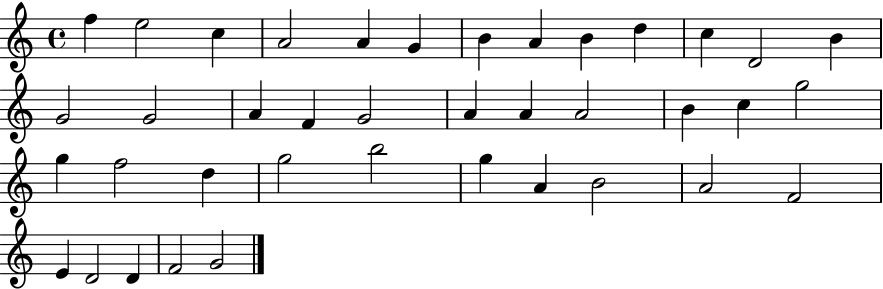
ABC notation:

X:1
T:
M:C
L:1/8
K:C
f2 e4 c2 | A4 A2 G2 | B2 A2 B2 d2 | c2 D4 B2 |
G4 G4 | A2 F2 G4 | A2 A2 A4 | B2 c2 g4 |
g2 f4 d2 | g4 b4 | g2 A2 B4 | A4 F4 |
E2 D4 D2 | F4 G4 |]